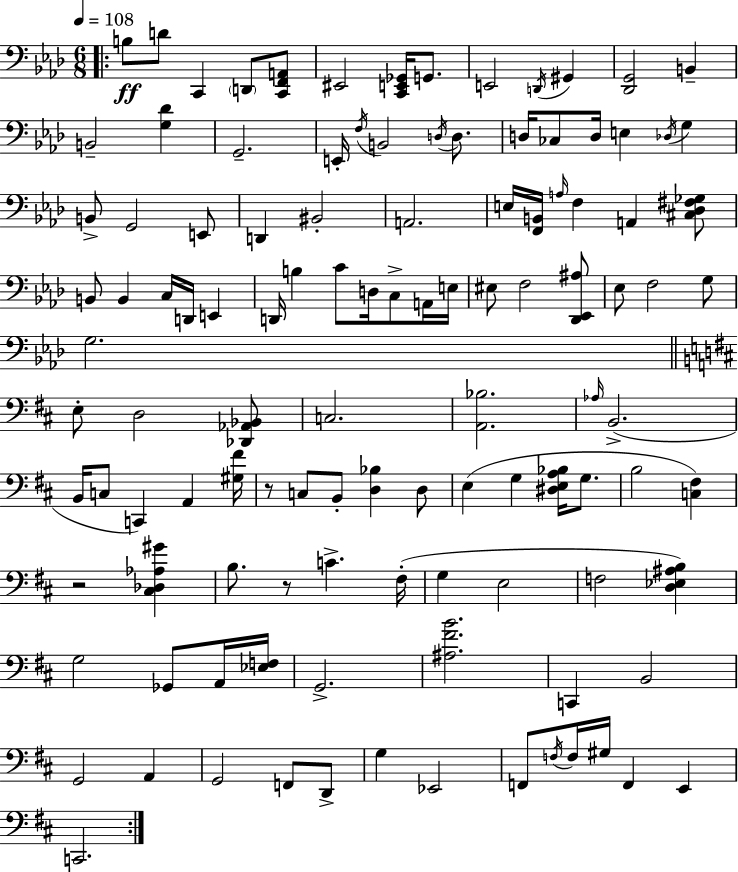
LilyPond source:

{
  \clef bass
  \numericTimeSignature
  \time 6/8
  \key f \minor
  \tempo 4 = 108
  \repeat volta 2 { \bar ".|:" b8\ff d'8 c,4 \parenthesize d,8 <c, f, a,>8 | eis,2 <c, e, ges,>16 g,8. | e,2 \acciaccatura { d,16 } gis,4 | <des, g,>2 b,4-- | \break b,2-- <g des'>4 | g,2.-- | e,16-. \acciaccatura { f16 } b,2 \acciaccatura { d16 } d8. | d16 ces8 d16 e4 \acciaccatura { des16 } g4 | \break b,8-> g,2 e,8 | d,4 bis,2-. | a,2. | e16 <f, b,>16 \grace { a16 } f4 a,4 <cis des fis ges>8 | \break b,8 b,4 c16 d,16 e,4 | d,16 b4 c'8 d16 c8-> a,16 e16 | eis8 f2 <des, ees, ais>8 | ees8 f2 g8 | \break g2. | \bar "||" \break \key b \minor e8-. d2 <des, aes, bes,>8 | c2. | <a, bes>2. | \grace { aes16 }( b,2.-> | \break b,16 c8 c,4) a,4 <gis fis'>16 | r8 c8 b,8-. <d bes>4 d8 | e4( g4 <dis e a bes>16 g8. | b2 <c fis>4) | \break r2 <cis des aes gis'>4 | b8. r8 c'4.-> fis16-.( | g4 e2 | f2 <d ees ais b>4) | \break g2 ges,8 a,16 <ees f>16 | g,2.-> | <ais fis' b'>2. | c,4 b,2 | \break g,2 a,4 | g,2 f,8 d,8-> | g4 ees,2 | f,8 \acciaccatura { f16 } f16 gis16 f,4 e,4 | \break c,2. | }
}